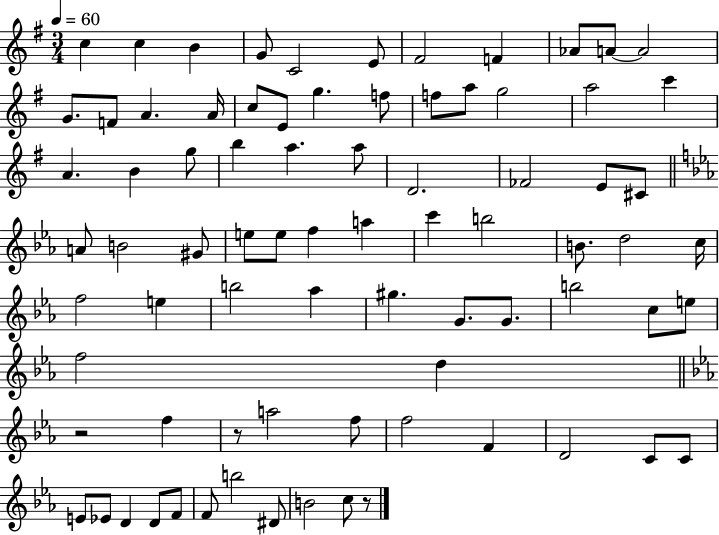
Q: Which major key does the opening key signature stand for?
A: G major